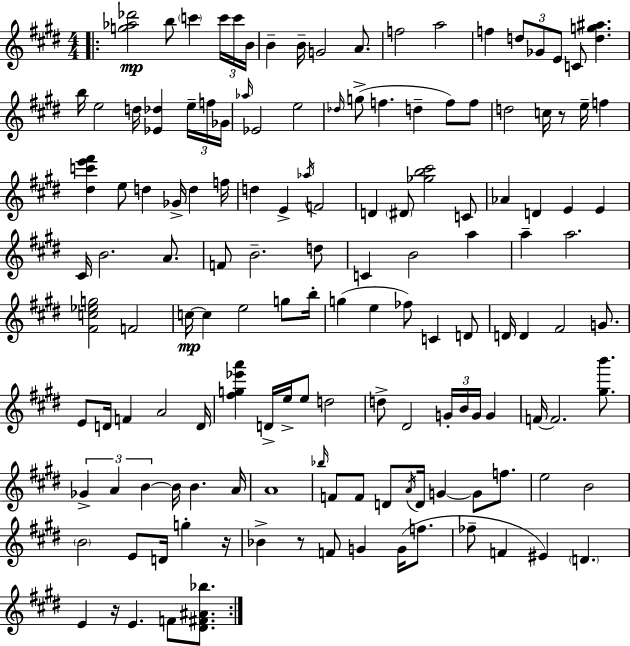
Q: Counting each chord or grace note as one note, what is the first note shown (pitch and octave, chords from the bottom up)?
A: [G5,Ab5,Db6]